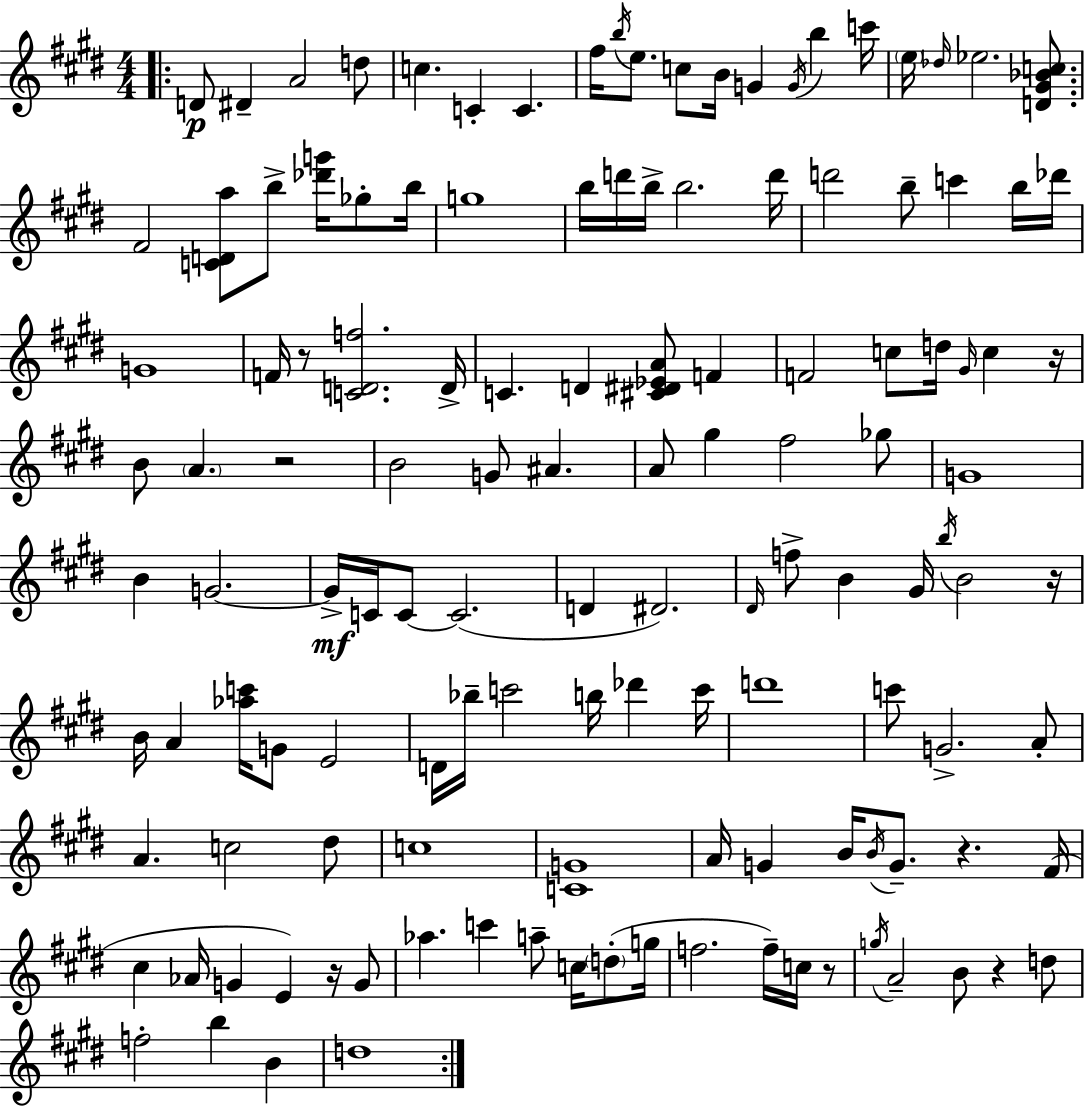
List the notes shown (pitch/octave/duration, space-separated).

D4/e D#4/q A4/h D5/e C5/q. C4/q C4/q. F#5/s {B5/s} E5/e. C5/e B4/s G4/q {G4/s} B5/q C6/s E5/s {Db5/s} Eb5/h. [D4,G#4,Bb4,C5]/e. F#4/h [C4,D4,A5]/e B5/e [Db6,G6]/s Gb5/e B5/s G5/w B5/s D6/s B5/s B5/h. D6/s D6/h B5/e C6/q B5/s Db6/s G4/w F4/s R/e [C4,D4,F5]/h. D4/s C4/q. D4/q [C#4,D#4,Eb4,A4]/e F4/q F4/h C5/e D5/s {G#4/s} C5/q R/s B4/e A4/q. R/h B4/h G4/e A#4/q. A4/e G#5/q F#5/h Gb5/e G4/w B4/q G4/h. G4/s C4/s C4/e C4/h. D4/q D#4/h. {D#4/s} F5/e B4/q G#4/s {B5/s} B4/h R/s B4/s A4/q [Ab5,C6]/s G4/e E4/h D4/s Bb5/s C6/h B5/s Db6/q C6/s D6/w C6/e G4/h. A4/e A4/q. C5/h D#5/e C5/w [C4,G4]/w A4/s G4/q B4/s {B4/s} G4/e. R/q. F#4/s C#5/q Ab4/s G4/q E4/q R/s G4/e Ab5/q. C6/q A5/e C5/s D5/e G5/s F5/h. F5/s C5/s R/e {G5/s} A4/h B4/e R/q D5/e F5/h B5/q B4/q D5/w